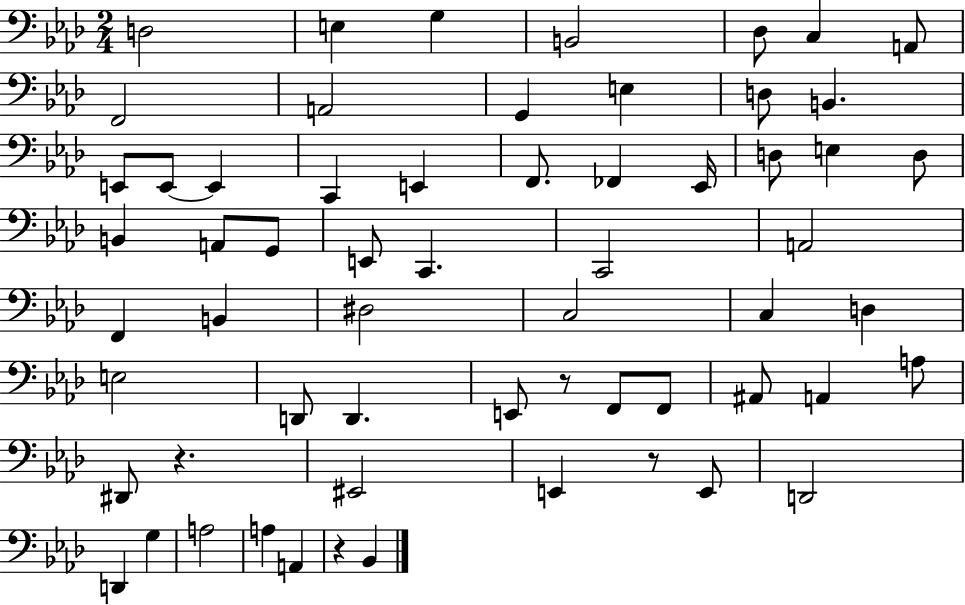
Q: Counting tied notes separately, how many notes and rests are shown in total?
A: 61